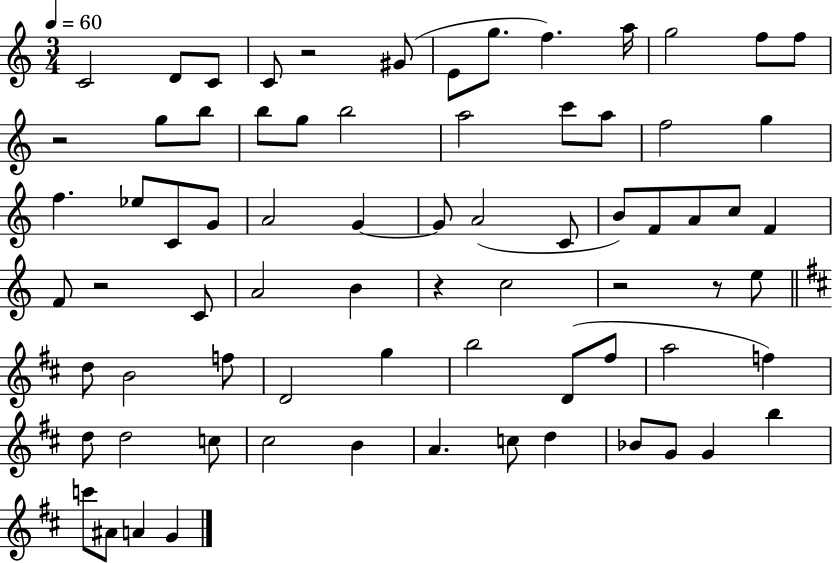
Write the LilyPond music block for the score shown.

{
  \clef treble
  \numericTimeSignature
  \time 3/4
  \key c \major
  \tempo 4 = 60
  c'2 d'8 c'8 | c'8 r2 gis'8( | e'8 g''8. f''4.) a''16 | g''2 f''8 f''8 | \break r2 g''8 b''8 | b''8 g''8 b''2 | a''2 c'''8 a''8 | f''2 g''4 | \break f''4. ees''8 c'8 g'8 | a'2 g'4~ | g'8 a'2( c'8 | b'8) f'8 a'8 c''8 f'4 | \break f'8 r2 c'8 | a'2 b'4 | r4 c''2 | r2 r8 e''8 | \break \bar "||" \break \key b \minor d''8 b'2 f''8 | d'2 g''4 | b''2 d'8( fis''8 | a''2 f''4) | \break d''8 d''2 c''8 | cis''2 b'4 | a'4. c''8 d''4 | bes'8 g'8 g'4 b''4 | \break c'''8 ais'8 a'4 g'4 | \bar "|."
}